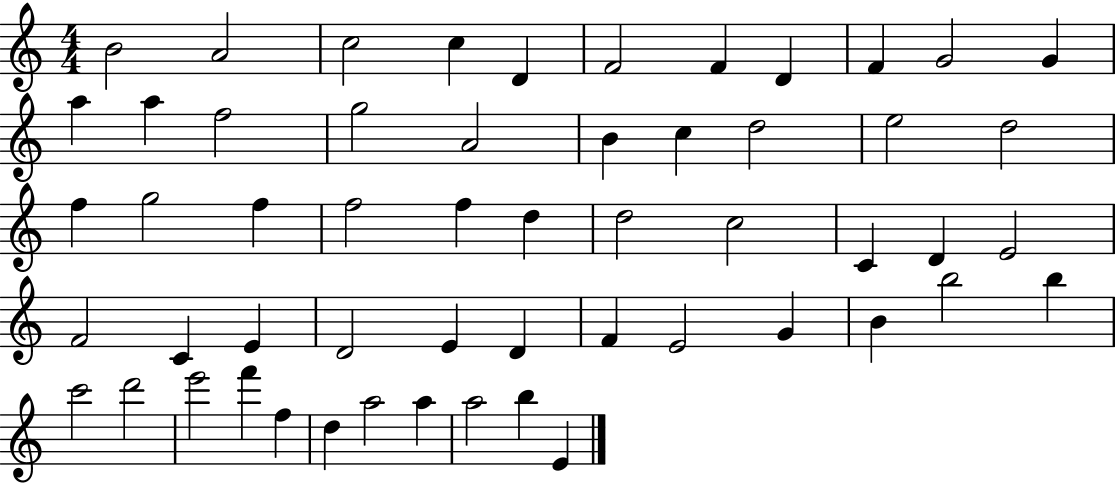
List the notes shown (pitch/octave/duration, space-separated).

B4/h A4/h C5/h C5/q D4/q F4/h F4/q D4/q F4/q G4/h G4/q A5/q A5/q F5/h G5/h A4/h B4/q C5/q D5/h E5/h D5/h F5/q G5/h F5/q F5/h F5/q D5/q D5/h C5/h C4/q D4/q E4/h F4/h C4/q E4/q D4/h E4/q D4/q F4/q E4/h G4/q B4/q B5/h B5/q C6/h D6/h E6/h F6/q F5/q D5/q A5/h A5/q A5/h B5/q E4/q